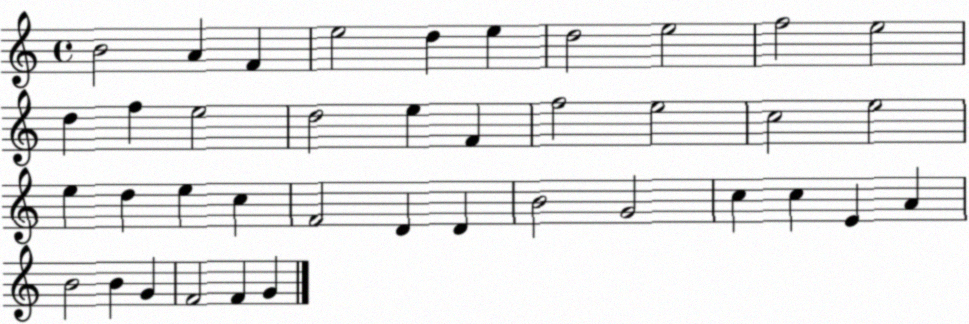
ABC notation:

X:1
T:
M:C
L:1/8
K:C
B4 A2 F2 | e4 d2 e2 | d4 e4 | f4 e4 |
d2 f2 e4 | d4 e2 F2 | f4 e4 | c4 e4 |
e2 d2 e2 c2 | F4 D2 D2 | B4 G4 | c2 c2 E2 A2 |
B4 B2 G2 | F4 F2 G2 |]